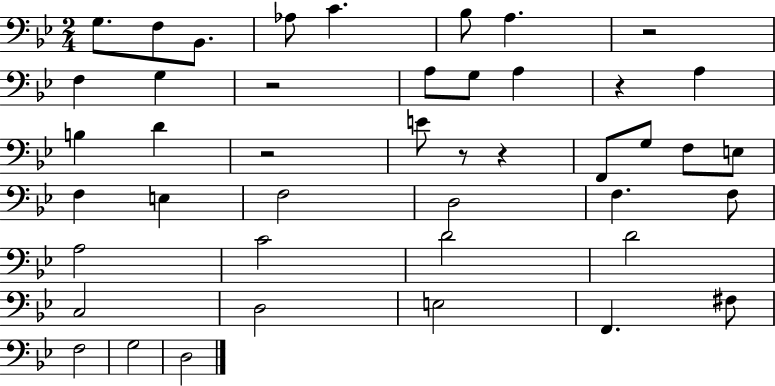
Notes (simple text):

G3/e. F3/e Bb2/e. Ab3/e C4/q. Bb3/e A3/q. R/h F3/q G3/q R/h A3/e G3/e A3/q R/q A3/q B3/q D4/q R/h E4/e R/e R/q F2/e G3/e F3/e E3/e F3/q E3/q F3/h D3/h F3/q. F3/e A3/h C4/h D4/h D4/h C3/h D3/h E3/h F2/q. F#3/e F3/h G3/h D3/h